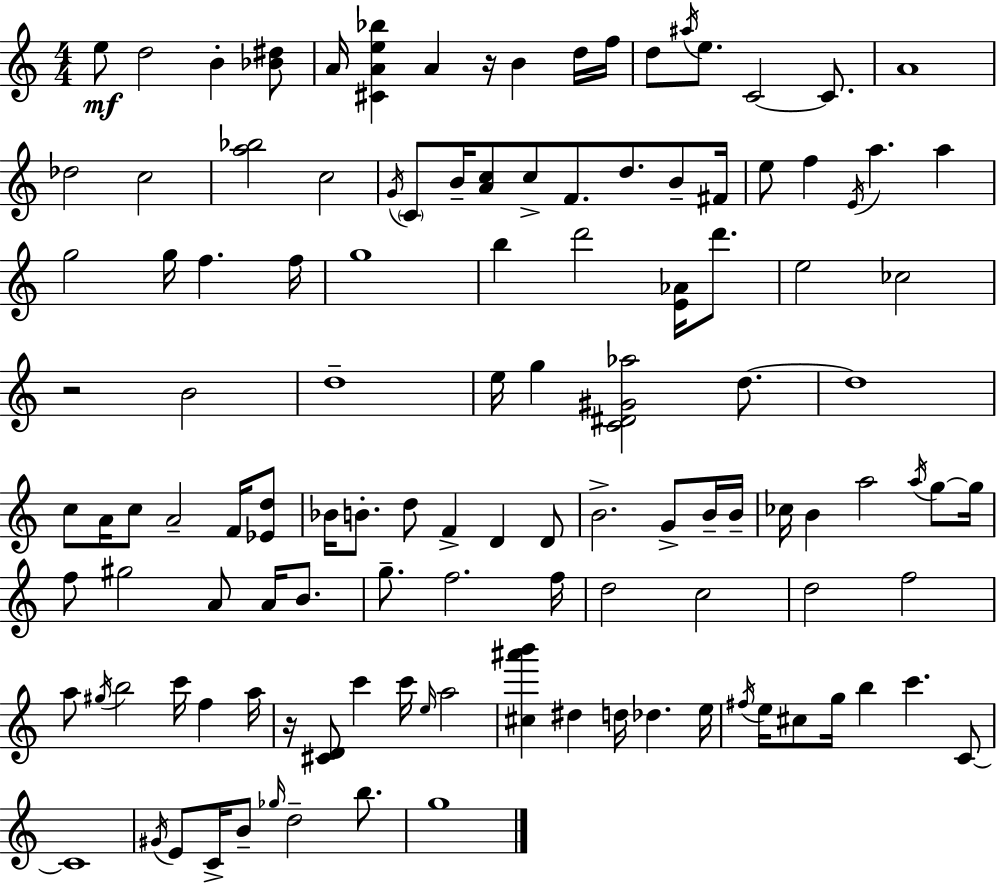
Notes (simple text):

E5/e D5/h B4/q [Bb4,D#5]/e A4/s [C#4,A4,E5,Bb5]/q A4/q R/s B4/q D5/s F5/s D5/e {A#5/s} E5/e. C4/h C4/e. A4/w Db5/h C5/h [A5,Bb5]/h C5/h {G4/s} C4/e B4/s [A4,C5]/e C5/e F4/e. D5/e. B4/e F#4/s E5/e F5/q {E4/s} A5/q. A5/q G5/h G5/s F5/q. F5/s G5/w B5/q D6/h [E4,Ab4]/s D6/e. E5/h Cb5/h R/h B4/h D5/w E5/s G5/q [C4,D#4,G#4,Ab5]/h D5/e. D5/w C5/e A4/s C5/e A4/h F4/s [Eb4,D5]/e Bb4/s B4/e. D5/e F4/q D4/q D4/e B4/h. G4/e B4/s B4/s Cb5/s B4/q A5/h {A5/s} G5/e G5/s F5/e G#5/h A4/e A4/s B4/e. G5/e. F5/h. F5/s D5/h C5/h D5/h F5/h A5/e {G#5/s} B5/h C6/s F5/q A5/s R/s [C#4,D4]/e C6/q C6/s {E5/s} A5/h [C#5,A#6,B6]/q D#5/q D5/s Db5/q. E5/s {F#5/s} E5/s C#5/e G5/s B5/q C6/q. C4/e C4/w {G#4/s} E4/e C4/s B4/e {Gb5/s} D5/h B5/e. G5/w